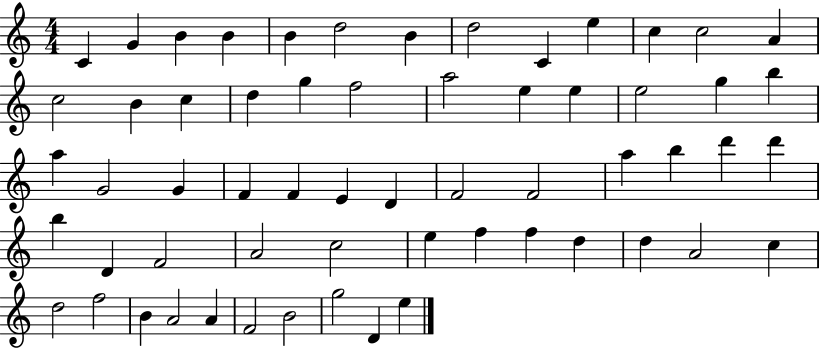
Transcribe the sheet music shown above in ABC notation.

X:1
T:
M:4/4
L:1/8
K:C
C2 G2 B2 B2 | B2 d4 B2 | d4 C2 e2 | c2 c4 A2 |
c4 B2 c2 | d2 g2 f4 | a4 e2 e2 | e4 g2 b2 |
a2 G4 G2 | F2 F2 E2 D2 | F4 F4 | a2 b2 d'2 d'2 |
b2 D2 F4 | A4 c4 | e2 f2 f2 d2 | d2 A4 c2 |
d4 f4 | B2 A4 A2 | F4 B4 | g4 D2 e2 |]